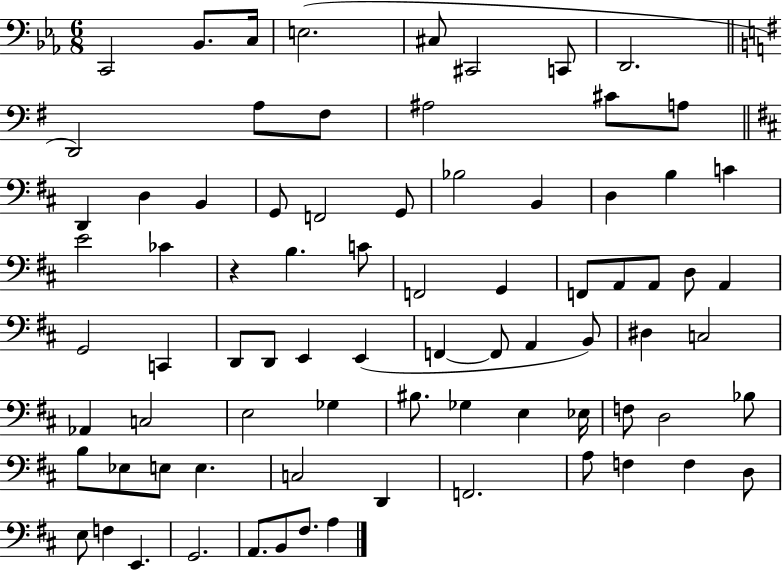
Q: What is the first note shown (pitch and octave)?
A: C2